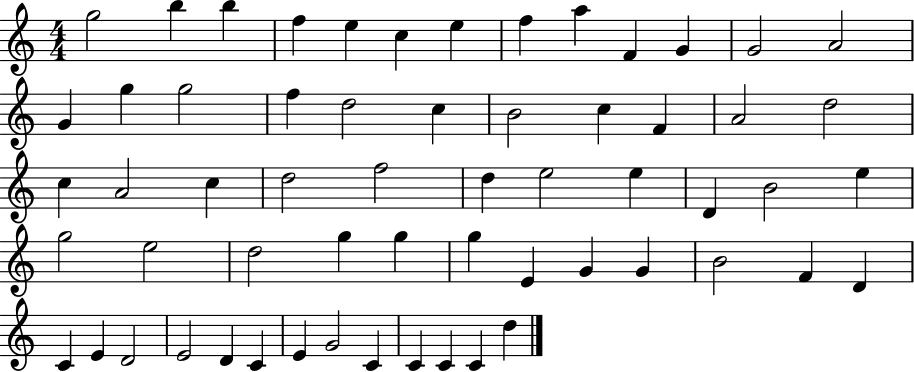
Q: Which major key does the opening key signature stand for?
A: C major